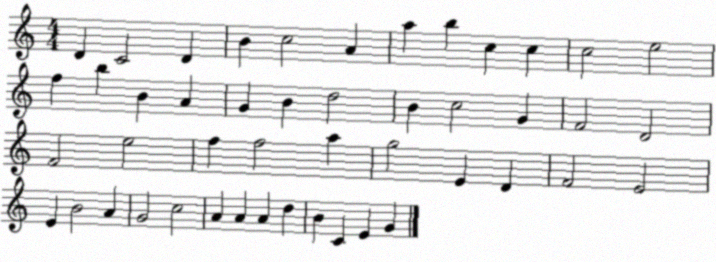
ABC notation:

X:1
T:
M:4/4
L:1/8
K:C
D2 C4 D2 | B2 c4 A2 | a2 b2 c2 c2 | c4 e4 |
f2 b2 B2 A2 | G2 B2 d4 | B2 c4 G2 | F4 D4 |
F4 e4 | f2 f4 a2 | g4 E2 D2 | F4 E4 |
E2 B4 A2 | G4 c4 | A2 A2 A2 d2 | B2 C2 E2 G2 |]